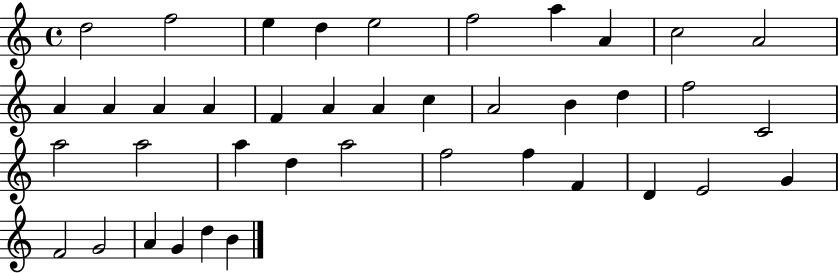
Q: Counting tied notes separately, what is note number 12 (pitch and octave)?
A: A4